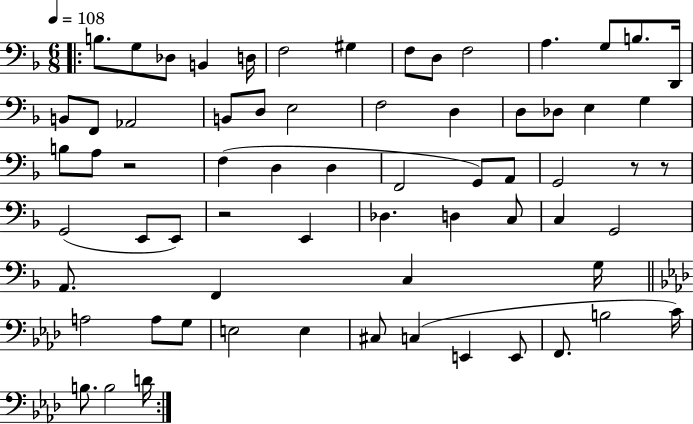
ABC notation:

X:1
T:
M:6/8
L:1/8
Q:1/4=108
K:F clef=bass
|: =B,3/2 G, _D, =B,,2 =D,/2 | F,4 ^G,2 | F, D, F,4 | A,3 G, =B,3/2 D,,/2 |
=B,, F,, _A,,4 | =B,, D, E,4 | F,4 D,2 | D, _D, E,2 G,2 |
=B, A, z4 | (F,2 D,2 D,2 | F,,4 G,,) A,, | G,,4 z z |
(G,,4 E,, E,,) | z4 E,,2 | _D,3 =D,2 C, | C,2 G,,4 |
A,,3/2 F,,2 C,2 G,/2 ||
K:Fm clef=bass
=A,4 =A, G, | =E,4 =E,2 | ^C, (=C,2 =E,,2 =E,, | F,,3/2 =B,4 C/2) |
=B,3/2 =B,4 =D/2 :|